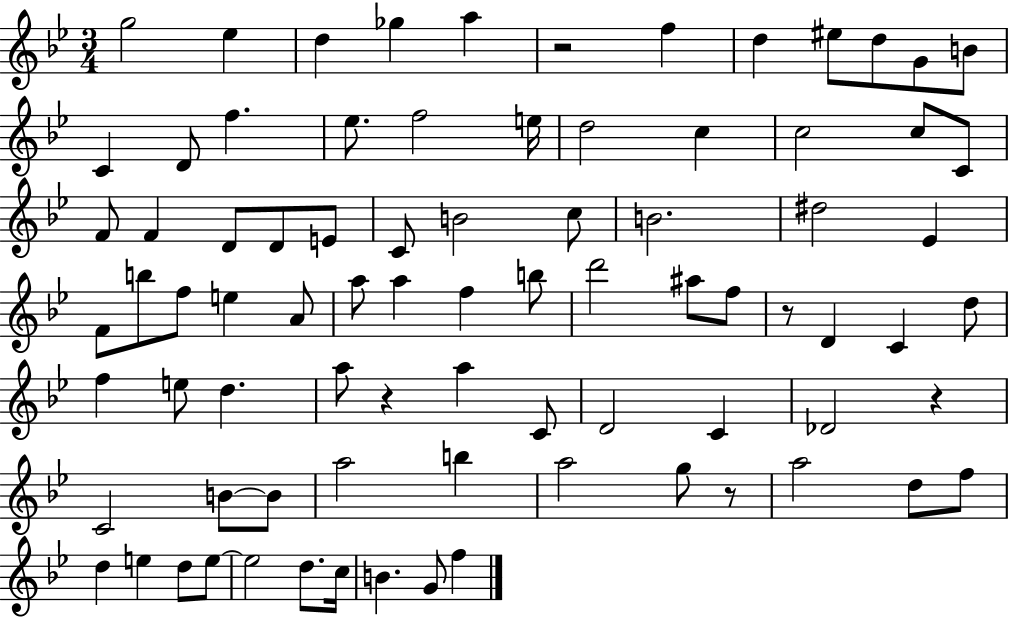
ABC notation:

X:1
T:
M:3/4
L:1/8
K:Bb
g4 e2 | d2 _g2 a2 | z4 f2 | d2 ^e d G =B |
C2 D f3 | e3/2 f4 =e/2 | d4 c2 | c4 c C |
F F2 D D =E | C =B4 c | =B6 | ^d4 E2 |
F =b f =e2 A | a a2 f2 =b | d'4 ^a f | z D2 C2 d |
f2 =e d3 | a z2 a2 C | D4 C2 | _D4 z2 |
C4 =B- =B | a4 =b2 | a4 g z | a4 d f |
d2 =e2 d =e- | =e4 d3/2 c/2 | =B3 G f2 |]